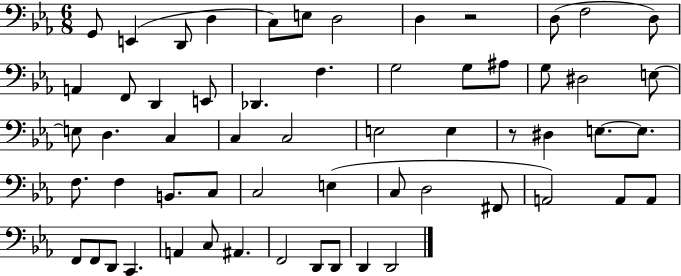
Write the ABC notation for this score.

X:1
T:
M:6/8
L:1/8
K:Eb clef=bass
G,, (=E,,2 D,, D,2 | C,) =E, D,4 | D,2 z4 | (D, F,4 D,) |
=A,,2 F,, D,,2 =E,, | _D,,3 F,3 | G,4 G, ^A, | G, ^D,4 =E,- |
=E, D,3 C,2 | C,2 C,4 | =E,4 =E,2 | z ^D,2 =E,3/2- =E,3/2 |
F,3/2 F,2 =B,,3/2 C, | C,4 (=E,2 | C, D,4 ^F,, | =A,,4) =A,, =A,, |
F,, F,, D,, C,,3 | =A,,2 C, ^A,,3 | F,,4 D,, D,, | D,,2 D,,4 |]